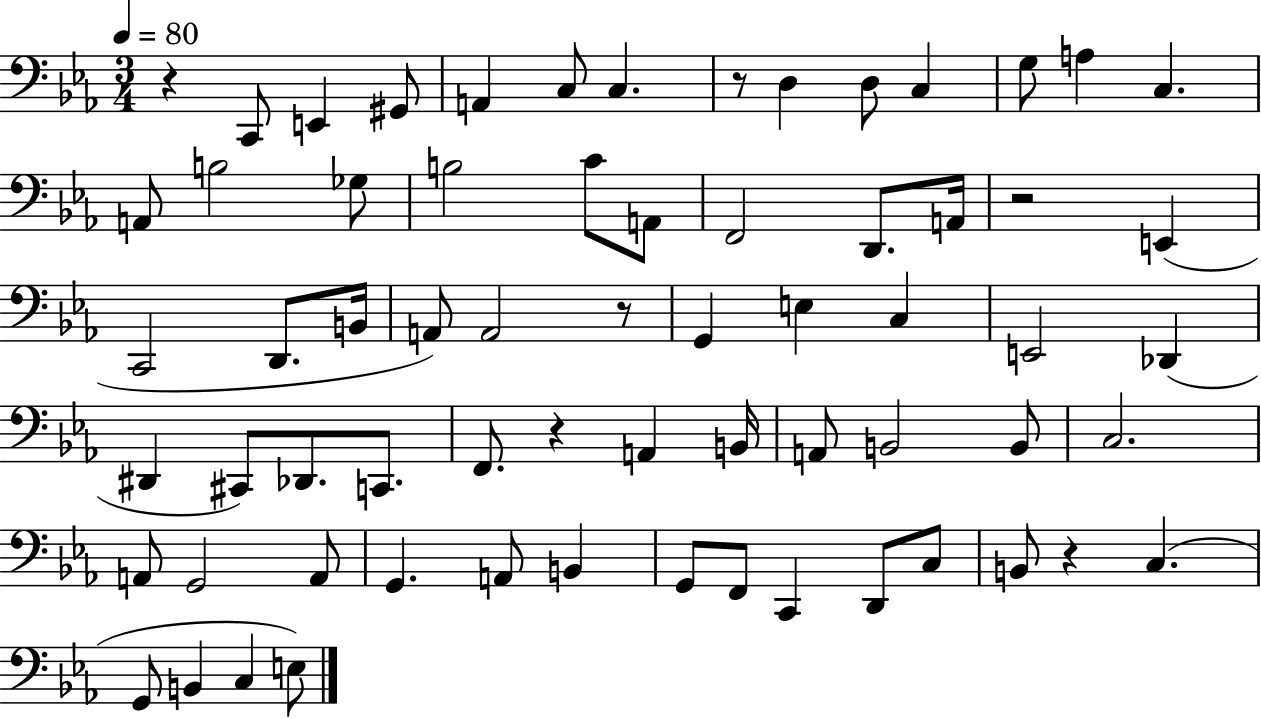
{
  \clef bass
  \numericTimeSignature
  \time 3/4
  \key ees \major
  \tempo 4 = 80
  r4 c,8 e,4 gis,8 | a,4 c8 c4. | r8 d4 d8 c4 | g8 a4 c4. | \break a,8 b2 ges8 | b2 c'8 a,8 | f,2 d,8. a,16 | r2 e,4( | \break c,2 d,8. b,16 | a,8) a,2 r8 | g,4 e4 c4 | e,2 des,4( | \break dis,4 cis,8) des,8. c,8. | f,8. r4 a,4 b,16 | a,8 b,2 b,8 | c2. | \break a,8 g,2 a,8 | g,4. a,8 b,4 | g,8 f,8 c,4 d,8 c8 | b,8 r4 c4.( | \break g,8 b,4 c4 e8) | \bar "|."
}